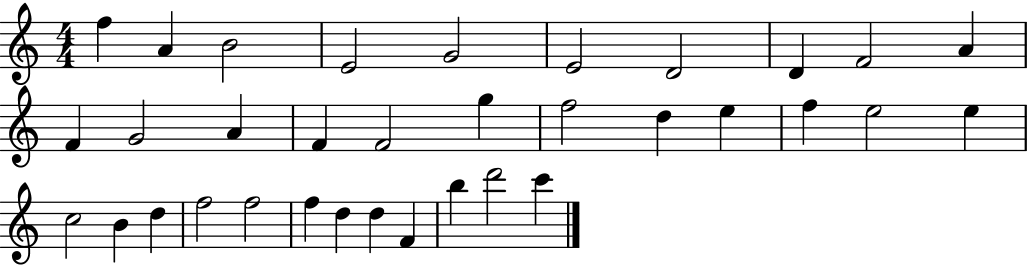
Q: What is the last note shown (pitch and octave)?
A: C6